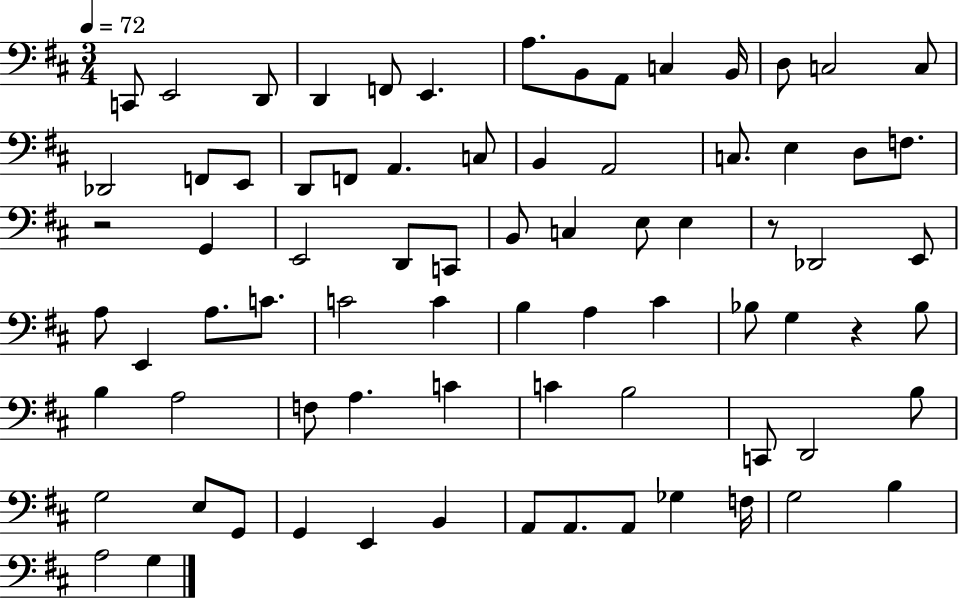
{
  \clef bass
  \numericTimeSignature
  \time 3/4
  \key d \major
  \tempo 4 = 72
  c,8 e,2 d,8 | d,4 f,8 e,4. | a8. b,8 a,8 c4 b,16 | d8 c2 c8 | \break des,2 f,8 e,8 | d,8 f,8 a,4. c8 | b,4 a,2 | c8. e4 d8 f8. | \break r2 g,4 | e,2 d,8 c,8 | b,8 c4 e8 e4 | r8 des,2 e,8 | \break a8 e,4 a8. c'8. | c'2 c'4 | b4 a4 cis'4 | bes8 g4 r4 bes8 | \break b4 a2 | f8 a4. c'4 | c'4 b2 | c,8 d,2 b8 | \break g2 e8 g,8 | g,4 e,4 b,4 | a,8 a,8. a,8 ges4 f16 | g2 b4 | \break a2 g4 | \bar "|."
}